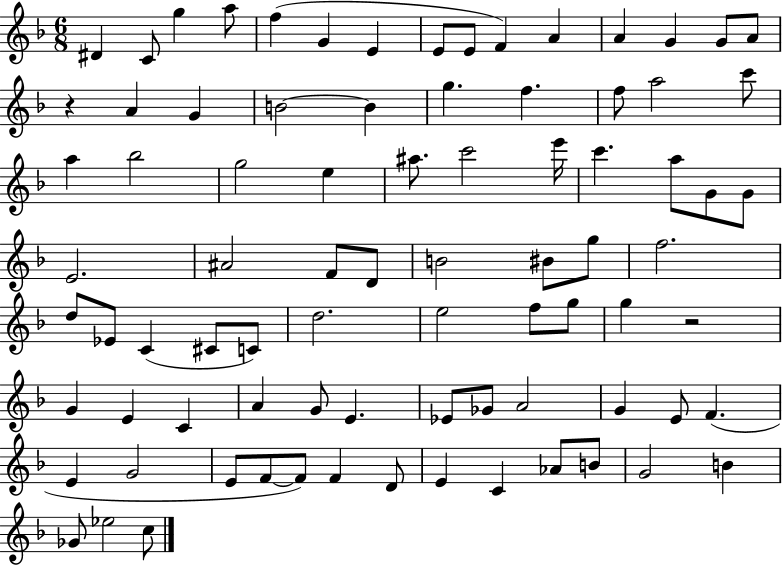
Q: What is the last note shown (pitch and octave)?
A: C5